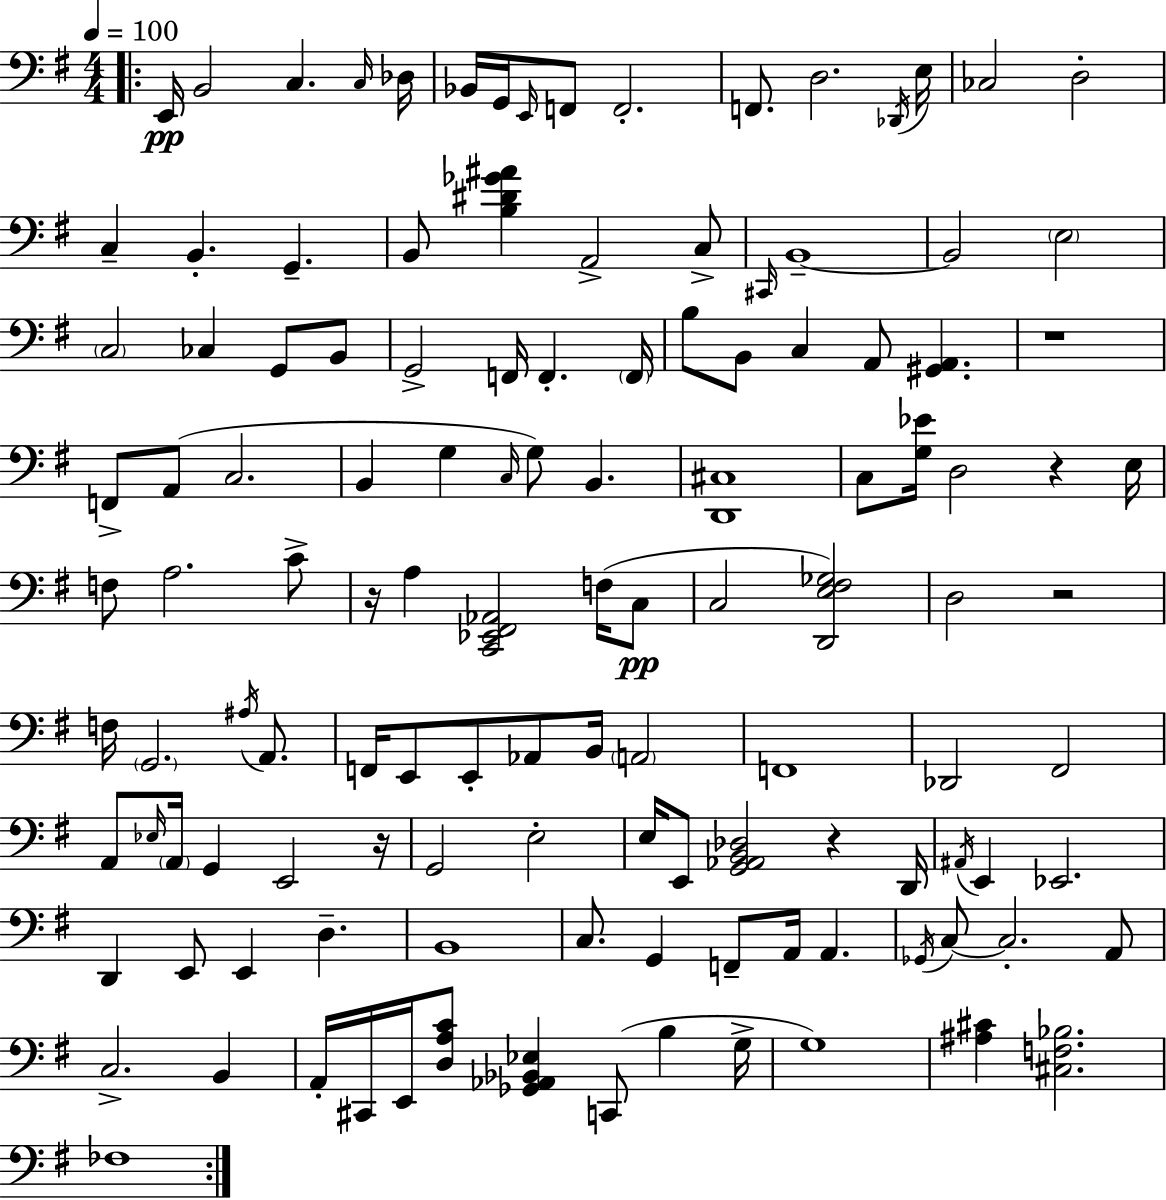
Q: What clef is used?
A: bass